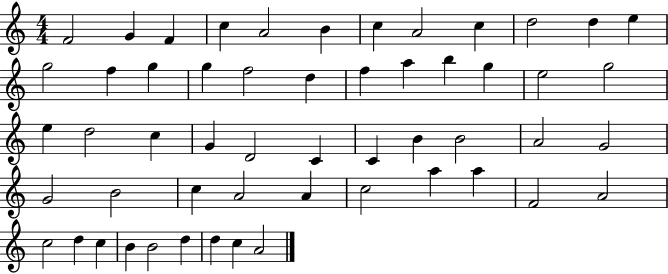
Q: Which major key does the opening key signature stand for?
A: C major